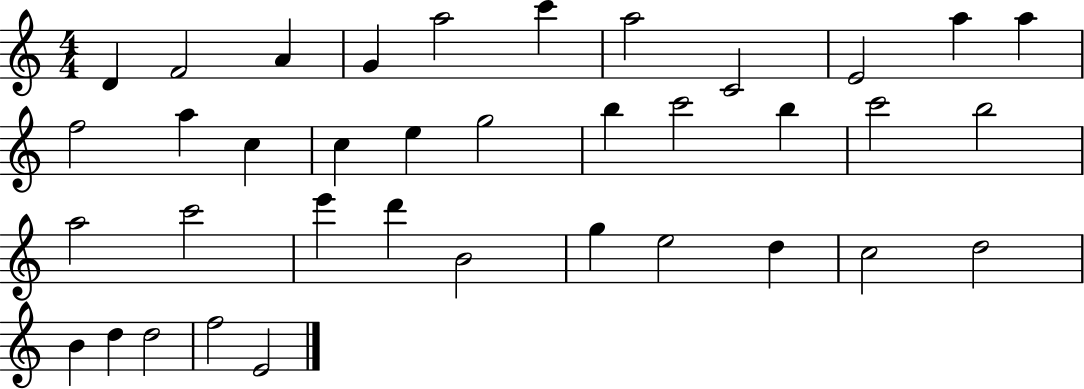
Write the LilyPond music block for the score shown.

{
  \clef treble
  \numericTimeSignature
  \time 4/4
  \key c \major
  d'4 f'2 a'4 | g'4 a''2 c'''4 | a''2 c'2 | e'2 a''4 a''4 | \break f''2 a''4 c''4 | c''4 e''4 g''2 | b''4 c'''2 b''4 | c'''2 b''2 | \break a''2 c'''2 | e'''4 d'''4 b'2 | g''4 e''2 d''4 | c''2 d''2 | \break b'4 d''4 d''2 | f''2 e'2 | \bar "|."
}